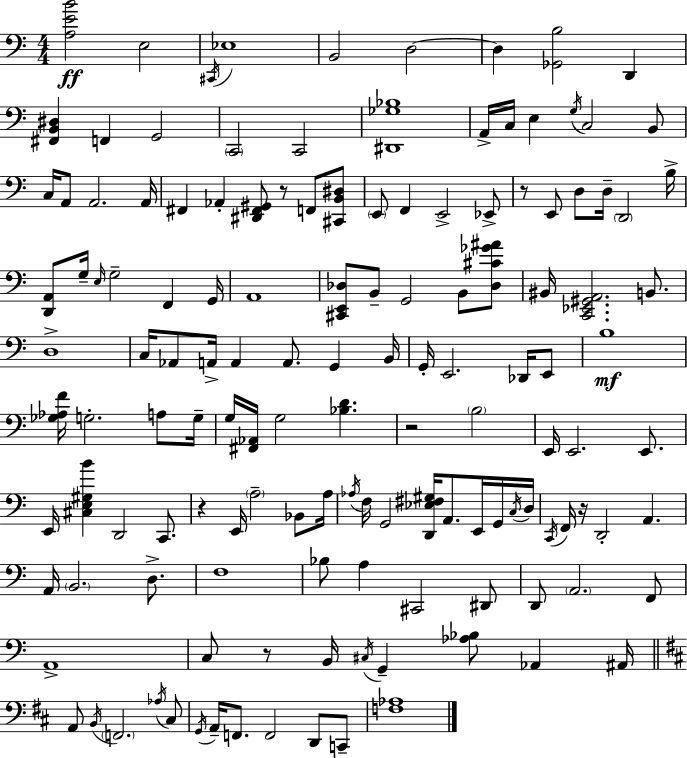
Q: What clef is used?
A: bass